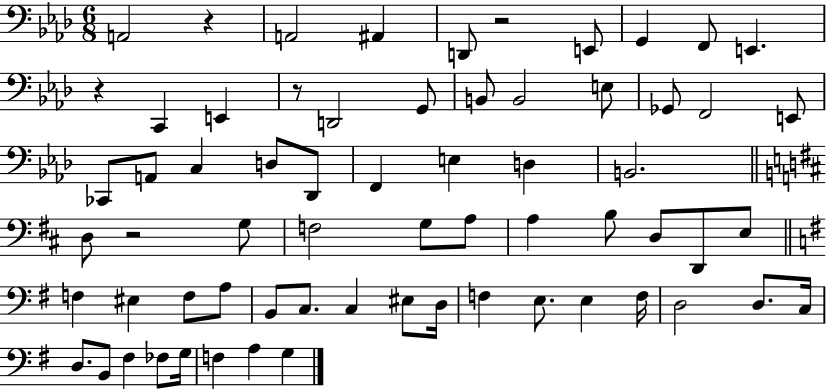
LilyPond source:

{
  \clef bass
  \numericTimeSignature
  \time 6/8
  \key aes \major
  a,2 r4 | a,2 ais,4 | d,8 r2 e,8 | g,4 f,8 e,4. | \break r4 c,4 e,4 | r8 d,2 g,8 | b,8 b,2 e8 | ges,8 f,2 e,8 | \break ces,8 a,8 c4 d8 des,8 | f,4 e4 d4 | b,2. | \bar "||" \break \key d \major d8 r2 g8 | f2 g8 a8 | a4 b8 d8 d,8 e8 | \bar "||" \break \key g \major f4 eis4 f8 a8 | b,8 c8. c4 eis8 d16 | f4 e8. e4 f16 | d2 d8. c16 | \break d8. b,8 fis4 fes8 g16 | f4 a4 g4 | \bar "|."
}